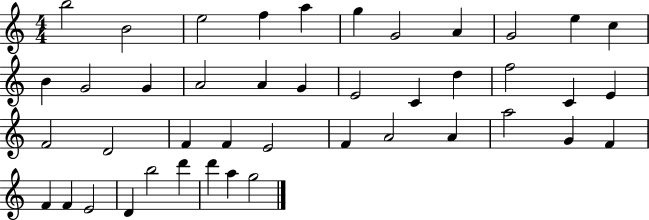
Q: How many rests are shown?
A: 0